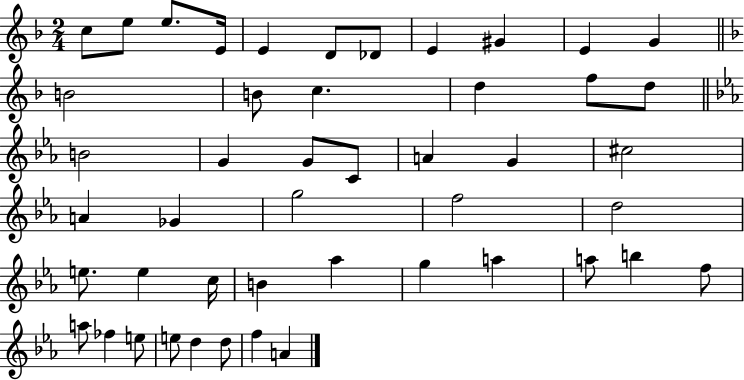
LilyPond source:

{
  \clef treble
  \numericTimeSignature
  \time 2/4
  \key f \major
  c''8 e''8 e''8. e'16 | e'4 d'8 des'8 | e'4 gis'4 | e'4 g'4 | \break \bar "||" \break \key d \minor b'2 | b'8 c''4. | d''4 f''8 d''8 | \bar "||" \break \key c \minor b'2 | g'4 g'8 c'8 | a'4 g'4 | cis''2 | \break a'4 ges'4 | g''2 | f''2 | d''2 | \break e''8. e''4 c''16 | b'4 aes''4 | g''4 a''4 | a''8 b''4 f''8 | \break a''8 fes''4 e''8 | e''8 d''4 d''8 | f''4 a'4 | \bar "|."
}